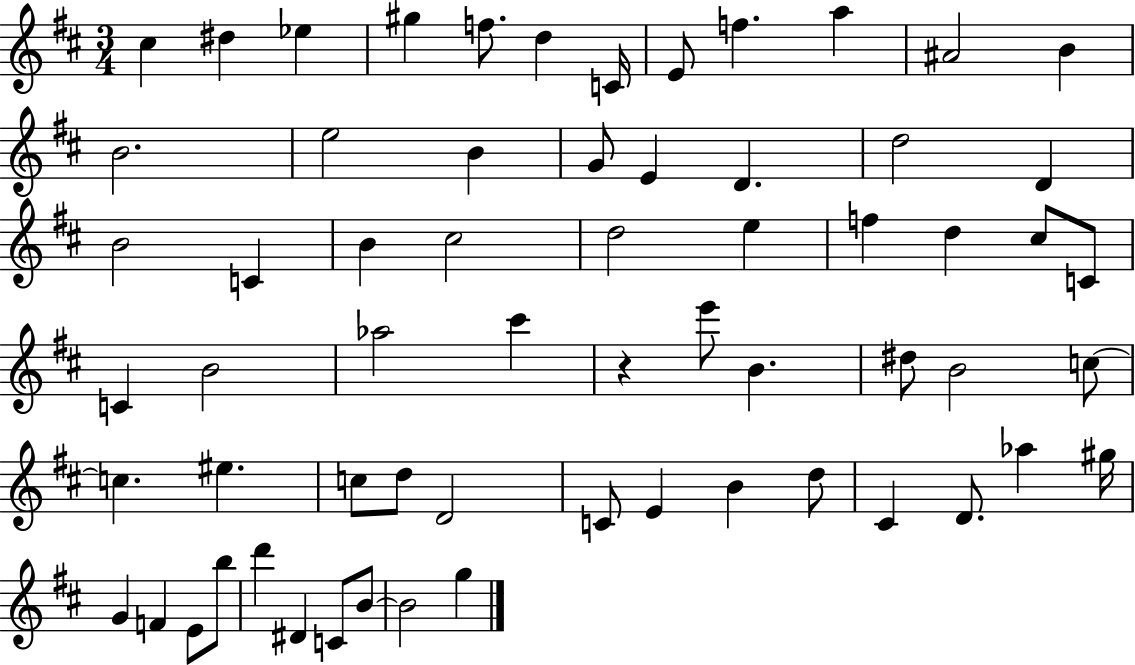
{
  \clef treble
  \numericTimeSignature
  \time 3/4
  \key d \major
  cis''4 dis''4 ees''4 | gis''4 f''8. d''4 c'16 | e'8 f''4. a''4 | ais'2 b'4 | \break b'2. | e''2 b'4 | g'8 e'4 d'4. | d''2 d'4 | \break b'2 c'4 | b'4 cis''2 | d''2 e''4 | f''4 d''4 cis''8 c'8 | \break c'4 b'2 | aes''2 cis'''4 | r4 e'''8 b'4. | dis''8 b'2 c''8~ | \break c''4. eis''4. | c''8 d''8 d'2 | c'8 e'4 b'4 d''8 | cis'4 d'8. aes''4 gis''16 | \break g'4 f'4 e'8 b''8 | d'''4 dis'4 c'8 b'8~ | b'2 g''4 | \bar "|."
}